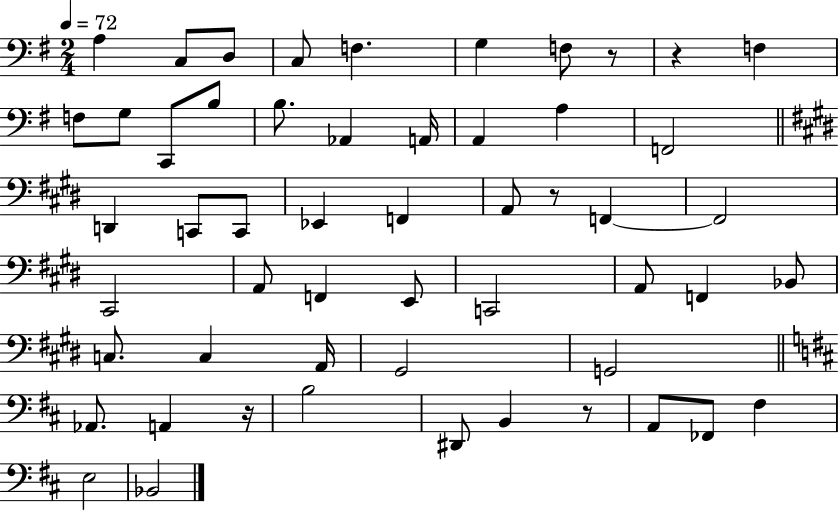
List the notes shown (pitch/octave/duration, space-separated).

A3/q C3/e D3/e C3/e F3/q. G3/q F3/e R/e R/q F3/q F3/e G3/e C2/e B3/e B3/e. Ab2/q A2/s A2/q A3/q F2/h D2/q C2/e C2/e Eb2/q F2/q A2/e R/e F2/q F2/h C#2/h A2/e F2/q E2/e C2/h A2/e F2/q Bb2/e C3/e. C3/q A2/s G#2/h G2/h Ab2/e. A2/q R/s B3/h D#2/e B2/q R/e A2/e Fb2/e F#3/q E3/h Bb2/h